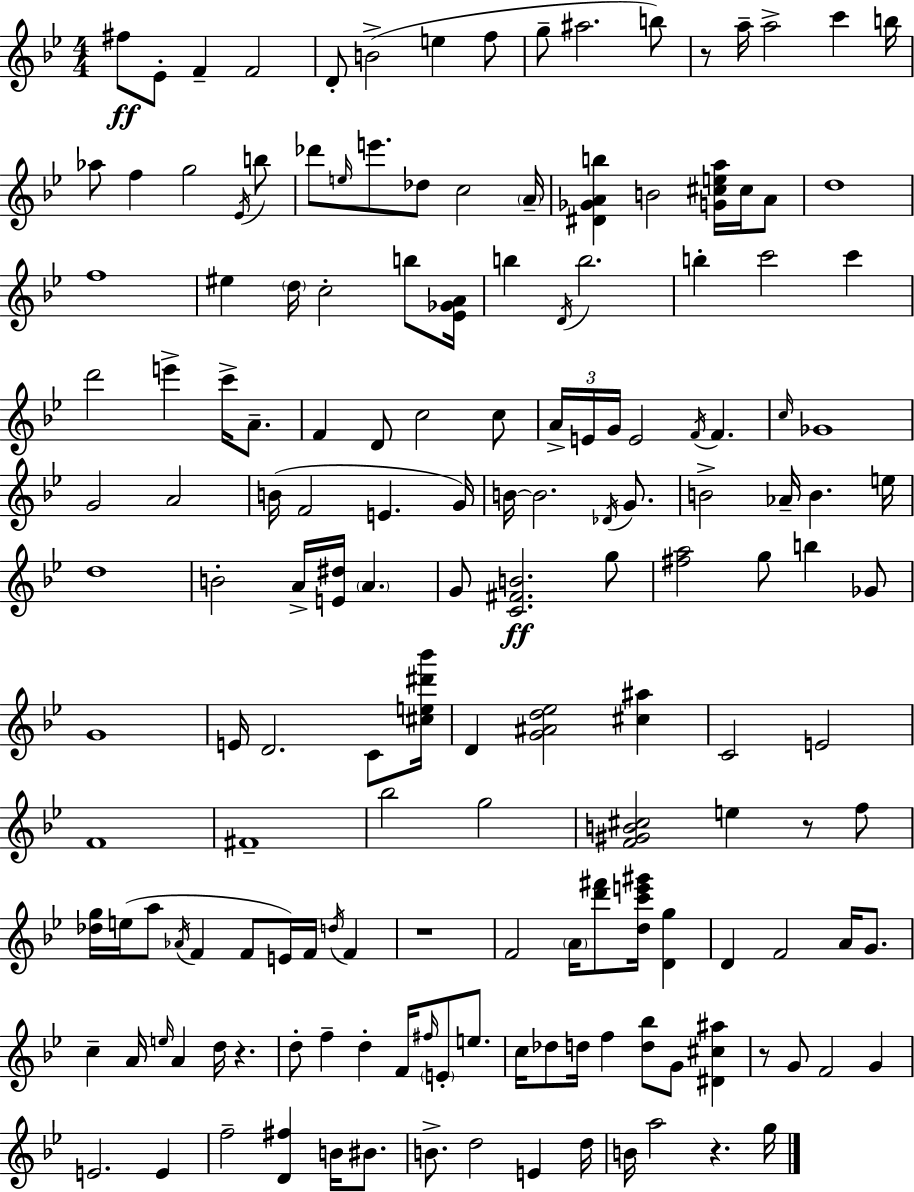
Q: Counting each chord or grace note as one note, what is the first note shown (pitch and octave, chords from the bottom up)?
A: F#5